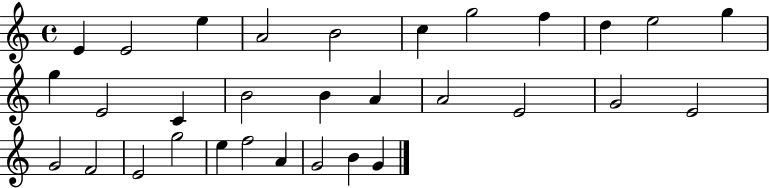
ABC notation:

X:1
T:
M:C
L:1/8
K:C
E2 E4 e2 | A4 B4 | c2 g4 f2 | d2 e4 g2 |
g2 E4 C2 | B4 B2 A2 | A4 E4 | G4 E4 |
G4 F4 | E4 g4 | e2 f4 A2 | G4 B2 G2 |]